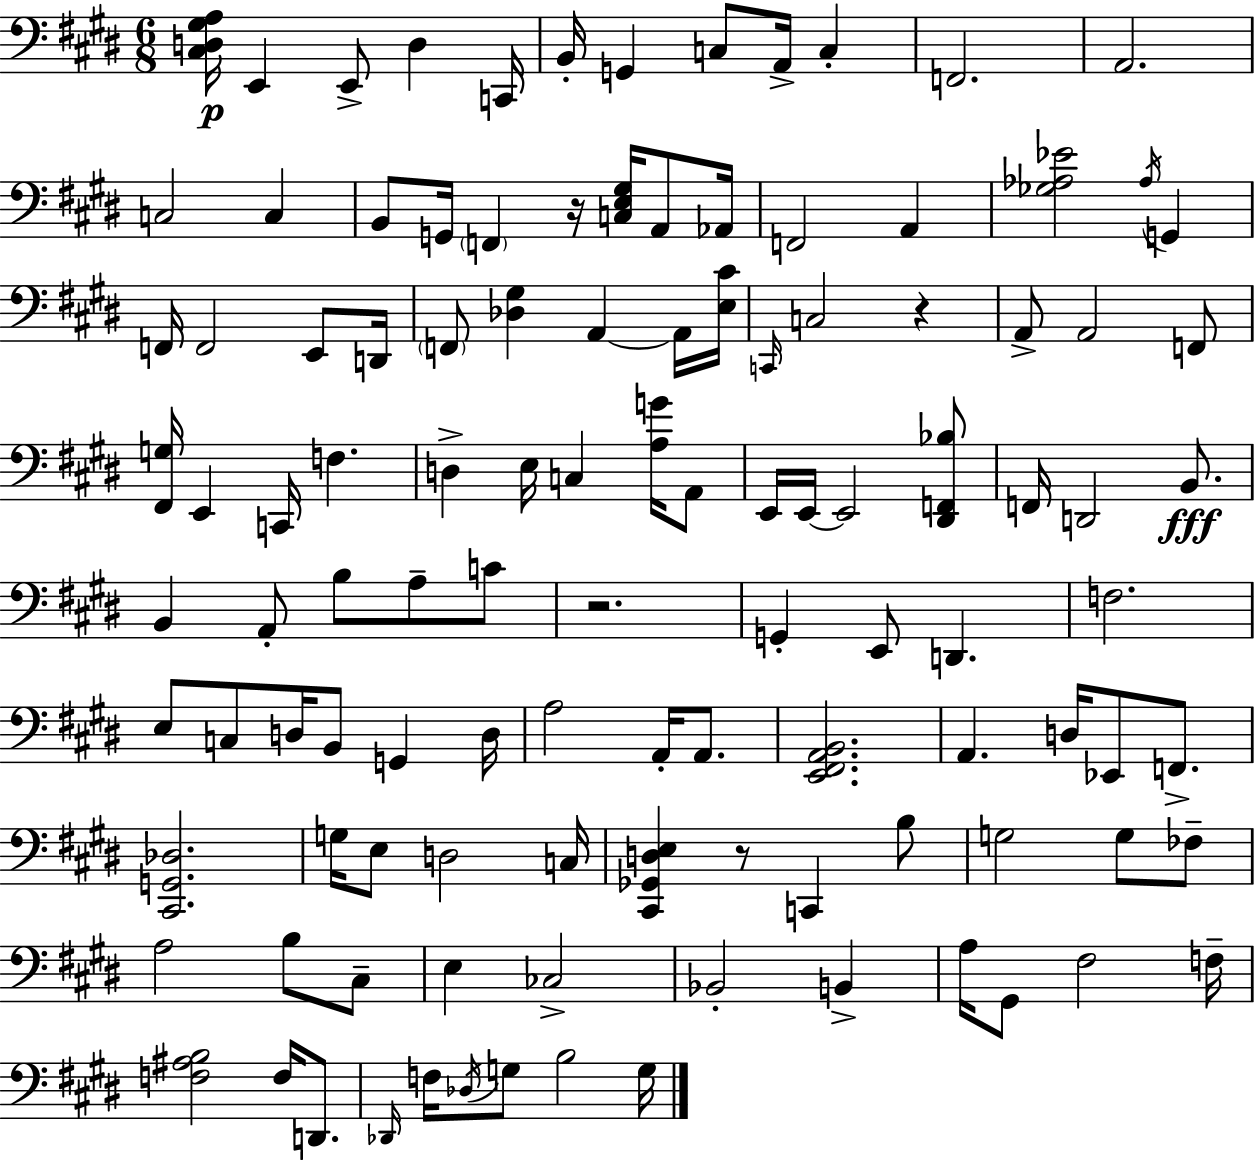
{
  \clef bass
  \numericTimeSignature
  \time 6/8
  \key e \major
  <cis d gis a>16\p e,4 e,8-> d4 c,16 | b,16-. g,4 c8 a,16-> c4-. | f,2. | a,2. | \break c2 c4 | b,8 g,16 \parenthesize f,4 r16 <c e gis>16 a,8 aes,16 | f,2 a,4 | <ges aes ees'>2 \acciaccatura { aes16 } g,4 | \break f,16 f,2 e,8 d,16 | \parenthesize f,8 <des gis>4 a,4~ a,16 <e cis'>16 | \grace { c,16 } c2 r4 | a,8-> a,2 f,8 | \break <fis, g>16 e,4 c,16 f4. | d4-> e16 c4 <a g'>16 a,8 | e,16 e,16~ e,2 <dis, f, bes>8 | f,16 d,2 b,8.\fff | \break b,4 a,8-. b8 a8-- c'8 | r2. | g,4-. e,8 d,4. | f2. | \break e8 c8 d16 b,8 g,4 d16 | a2 a,16-. a,8. | <e, fis, a, b,>2. | a,4. d16 ees,8 f,8.-> | \break <cis, g, des>2. | g16 e8 d2 c16 | <cis, ges, d e>4 r8 c,4 b8 | g2 g8 fes8-- | \break a2 b8 cis8-- | e4 ces2-> | bes,2-. b,4-> | a16 gis,8 fis2 f16-- | \break <f ais b>2 f16 d,8. | \grace { des,16 } f16 \acciaccatura { des16 } g8 b2 g16 | \bar "|."
}